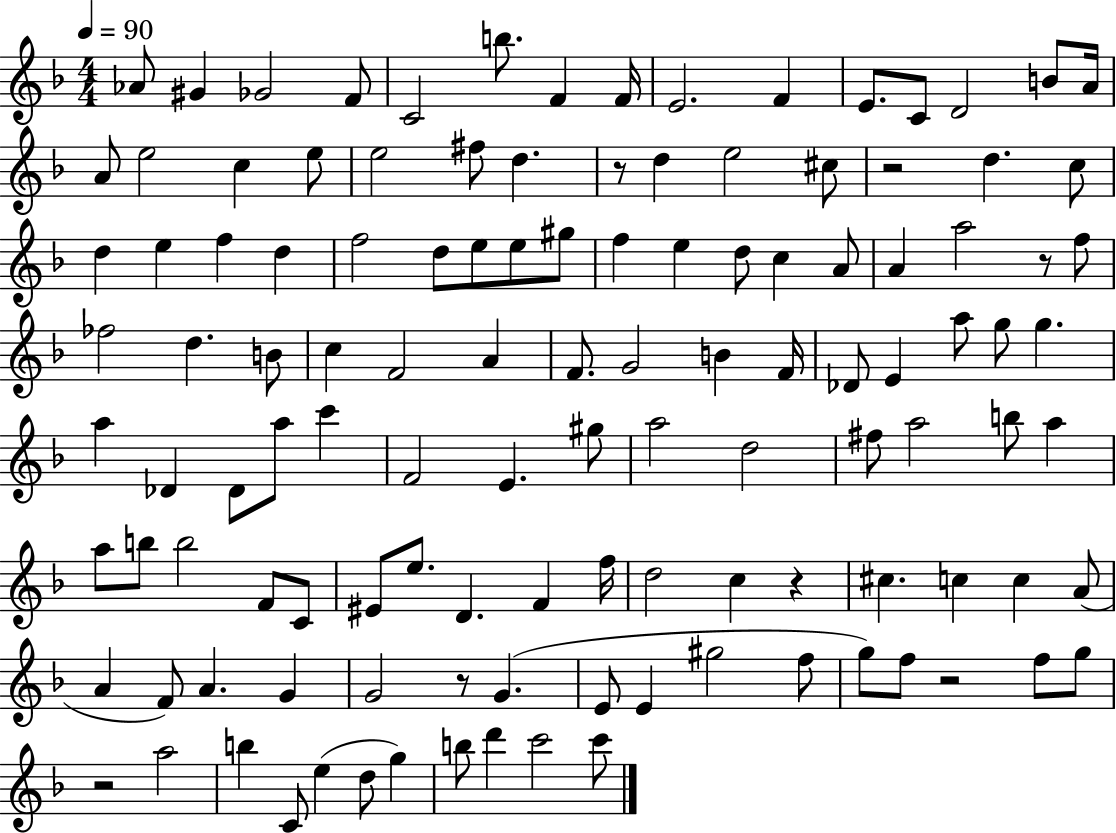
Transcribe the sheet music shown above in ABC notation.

X:1
T:
M:4/4
L:1/8
Q:1/4=90
K:F
_A ^G2 _G4 F | C4 =b3/2 F2 F/2 | E6 F2 | E3/2 C D4 =B A/2 |
A e4 c2 e | e4 ^f d3 | z d2 e4 ^c | z4 d3 c |
d2 e2 f2 d2 | f4 d e e ^g | f2 e2 d c2 A | A2 a4 z f |
_f4 d3 =B | c2 F4 A2 | F3/2 G4 =B2 F/2 | _D E2 a g g3 |
a2 _D2 _D a c'2 | F4 E3 ^g | a4 d4 | ^f a4 =b a2 |
a =b =b4 F C | ^E =e3/2 D3 F2 f/2 | d4 c2 z2 | ^c3 =c2 =c2 (A |
A2 F) A3 G2 | G4 z (G3 | E E2 ^g4 f | g) f z4 f g |
z4 a4 | =b2 C (e2 d g2) | =b d'2 c'4 c' |]